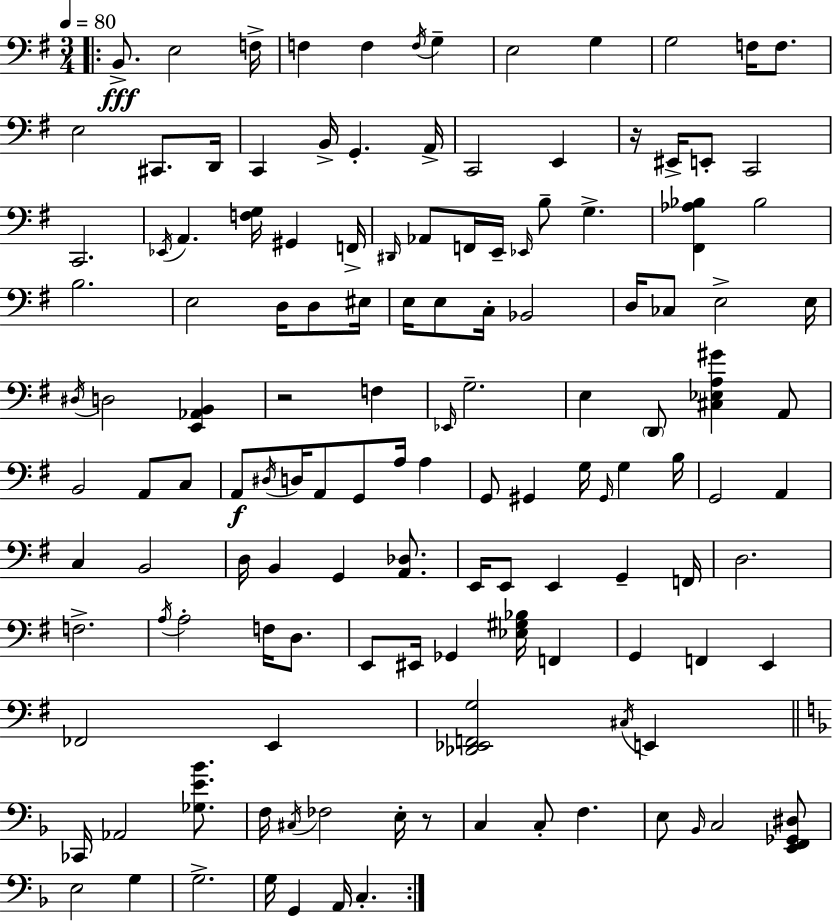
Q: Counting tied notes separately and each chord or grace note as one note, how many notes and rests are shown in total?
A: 134